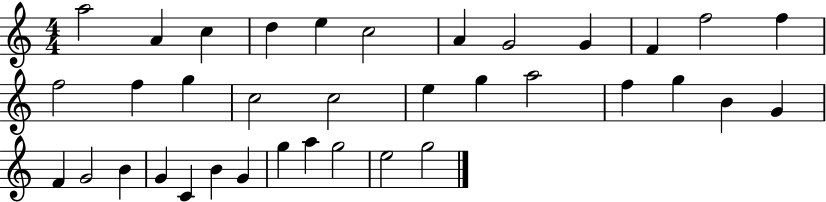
A5/h A4/q C5/q D5/q E5/q C5/h A4/q G4/h G4/q F4/q F5/h F5/q F5/h F5/q G5/q C5/h C5/h E5/q G5/q A5/h F5/q G5/q B4/q G4/q F4/q G4/h B4/q G4/q C4/q B4/q G4/q G5/q A5/q G5/h E5/h G5/h